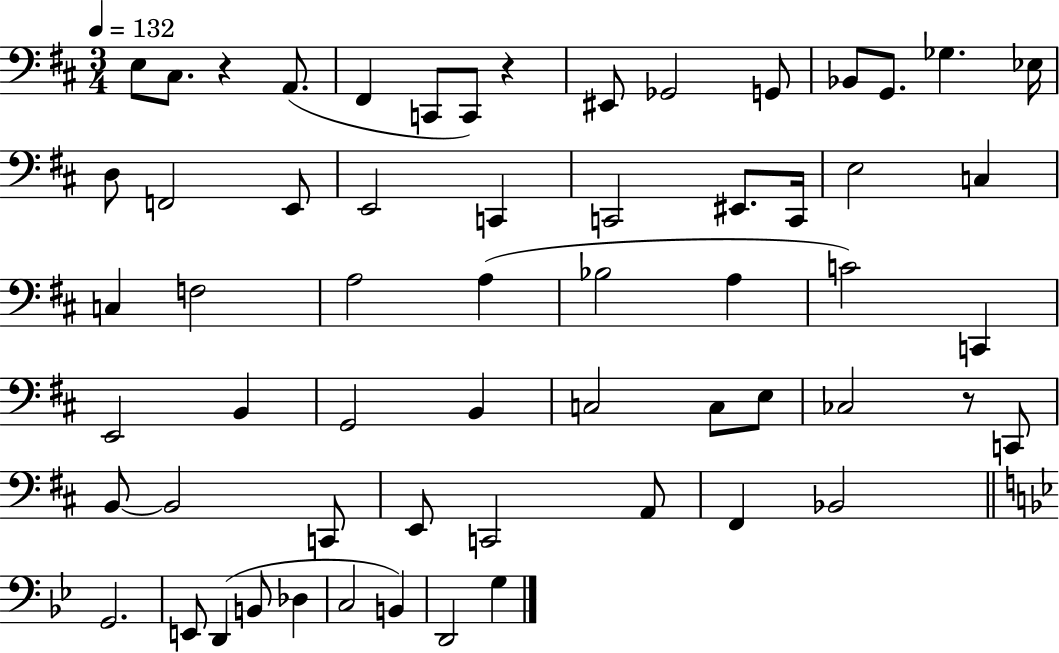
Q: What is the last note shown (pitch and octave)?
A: G3